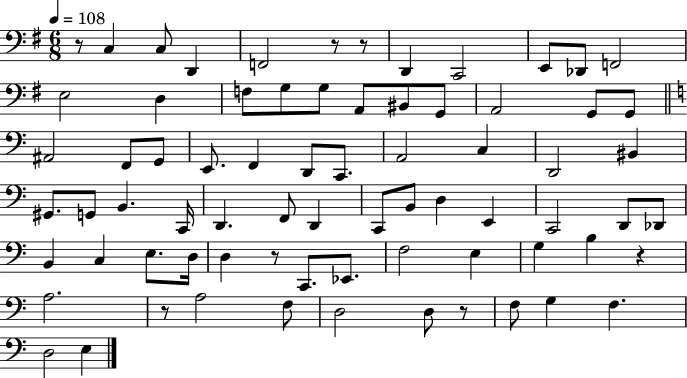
X:1
T:
M:6/8
L:1/8
Q:1/4=108
K:G clef=bass
z C,2 C, D,,2 | =F,,4 z z | D,,2 C,,4 | E,, _D,, =F,,4 |
E,4 D,2 | =F, G, G, A,, ^B,, G,, | A,,4 G,, G,, ||
K:C clef=bass
^A,,4 F,, G,, | E,,3/2 F,,2 D,, C,,3/2 | A,,4 C,2 | D,,4 ^B,,2 |
^G,,3/2 =G,, B,,3 C,,/2 | D,,3 F,, D,,2 | C,, B,, D,2 E,,2 | C,,4 D,, _D,, |
B,,2 C,2 E,3/2 D,/2 | D,2 z C,,3/2 _E,,3/2 | F,4 E,2 | G,2 B,2 z2 |
A,6 | z A,4 F, | D,4 D, z | F, G,2 F,3 |
D,4 E,2 |]